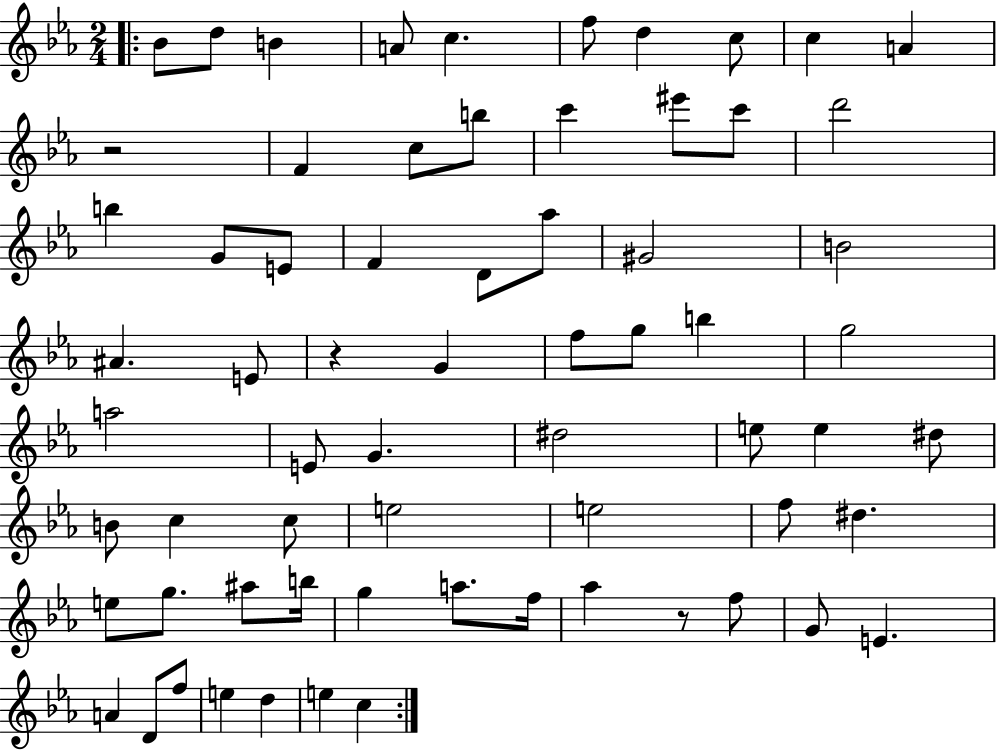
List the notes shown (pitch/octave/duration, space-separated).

Bb4/e D5/e B4/q A4/e C5/q. F5/e D5/q C5/e C5/q A4/q R/h F4/q C5/e B5/e C6/q E#6/e C6/e D6/h B5/q G4/e E4/e F4/q D4/e Ab5/e G#4/h B4/h A#4/q. E4/e R/q G4/q F5/e G5/e B5/q G5/h A5/h E4/e G4/q. D#5/h E5/e E5/q D#5/e B4/e C5/q C5/e E5/h E5/h F5/e D#5/q. E5/e G5/e. A#5/e B5/s G5/q A5/e. F5/s Ab5/q R/e F5/e G4/e E4/q. A4/q D4/e F5/e E5/q D5/q E5/q C5/q